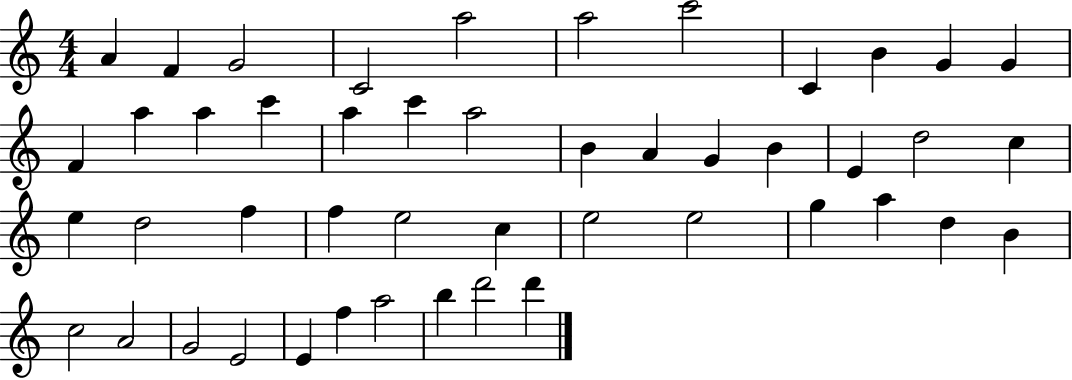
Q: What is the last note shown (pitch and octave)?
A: D6